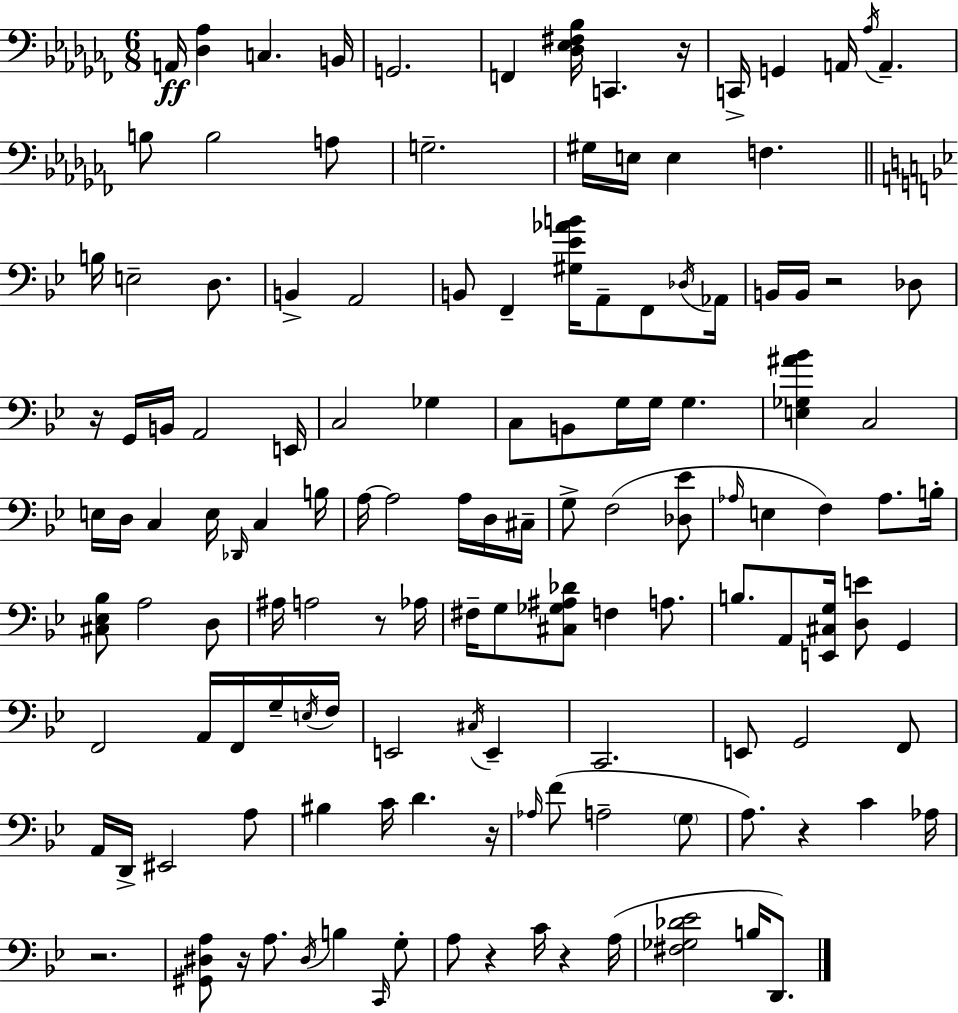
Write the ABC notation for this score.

X:1
T:
M:6/8
L:1/8
K:Abm clef=bass
!ff!=A,,/2 [D,_A,]2 =C,3 =B,,/2 | =G,,6 | =F,,2 [D,E,^F,B,]/2 =C,,3 z/2 | !accent!=C,,/2 =G,,2 =A,,/2 {/_A,/2} !tenuto!=A,,3 |
=B, =B,4 =A, | !tenuto!=G,6 | ^G,/2 =E,/2 =E,2 =F,3 ||
K:Bb clef=bass
=B,/2 !tenuto!=E,4 D,3/2 | !accent!=B,,2 A,,4 | =B,, !tenuto!F,,2 [^G,E_A=B]/2 !tenuto!=A,, F,, {/_D,/2} _A,,/2 | =B,,/2 =B,,/2 z4 _D, |
z/2 G,,/2 =B,,/2 A,,4 =E,,/2 | C,4 _G,2 | C, =B,, G,/2 G,/2 G,3 | [=E,_G,^AB]2 C,4 |
=E,/2 D,/2 C,2 =E,/2 {_D,,/2} C,2 =B,/2 | A,/2- A,4 A,/2 D,/2 !tenuto!^C,/2 | !accent!G, (F,4 [_D,E] | {_A,/2} =E,2 F,2) _A,3/2 .=B,/2 |
[^C,E,B,] A,4 D, | ^A,/2 =A,4 z _A,/2 | !tenuto!^F,/2 G, [^C,_G,^A,_D] =F,2 =A,3/2 | =B,3/2 A,, [=E,,^C,G,]/2 [D,=E] G,,2 |
F,,4 A,,/2 F,,/2 !tenuto!G,/2 {/=E,/2} F,/2 | =E,,4 {/^C,/2} !tenuto!=E,,2 | C,,6 | =E,, G,,4 F,, |
A,,/2 !accent!D,,/2 ^E,,4 A, | ^B,2 C/2 D3 z/2 | {_A,/2} (F !tenuto!=A,4 G, | A,3/2) z2 C2 _A,/2 |
z6 | [^G,,^D,A,] z/2 A,3/2 {/^D,/2} =B,2 {C,,/2} .=G, | A, z2 C/2 z2 (A,/2 | [^F,_G,_DE]4 =B,/2 =D,,3/2) |]